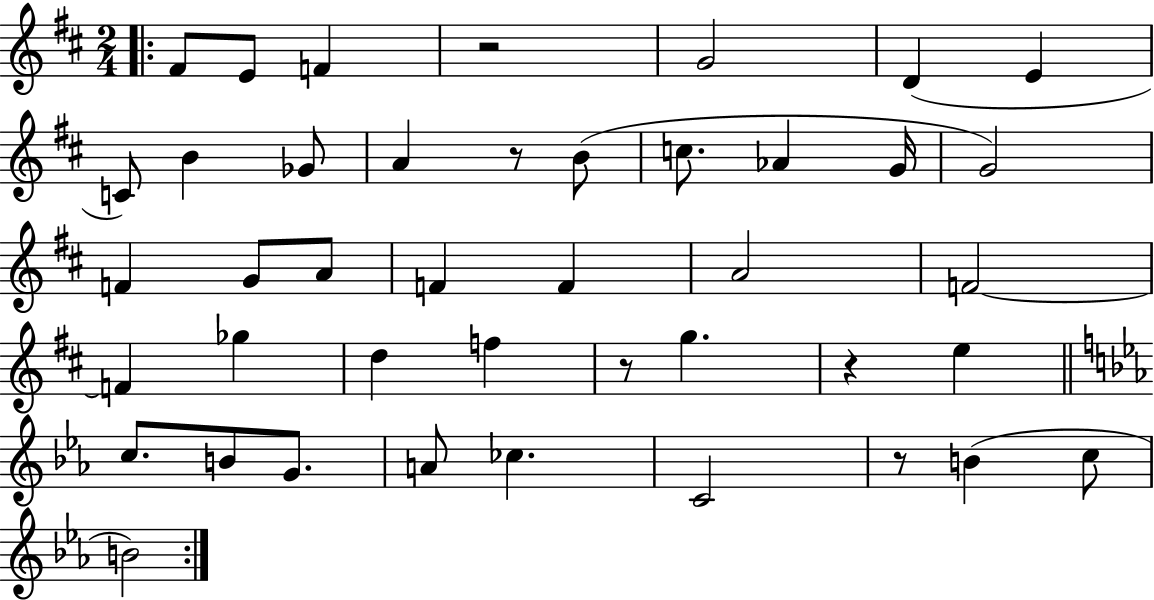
{
  \clef treble
  \numericTimeSignature
  \time 2/4
  \key d \major
  \repeat volta 2 { \bar ".|:" fis'8 e'8 f'4 | r2 | g'2 | d'4( e'4 | \break c'8) b'4 ges'8 | a'4 r8 b'8( | c''8. aes'4 g'16 | g'2) | \break f'4 g'8 a'8 | f'4 f'4 | a'2 | f'2~ | \break f'4 ges''4 | d''4 f''4 | r8 g''4. | r4 e''4 | \break \bar "||" \break \key ees \major c''8. b'8 g'8. | a'8 ces''4. | c'2 | r8 b'4( c''8 | \break b'2) | }
}